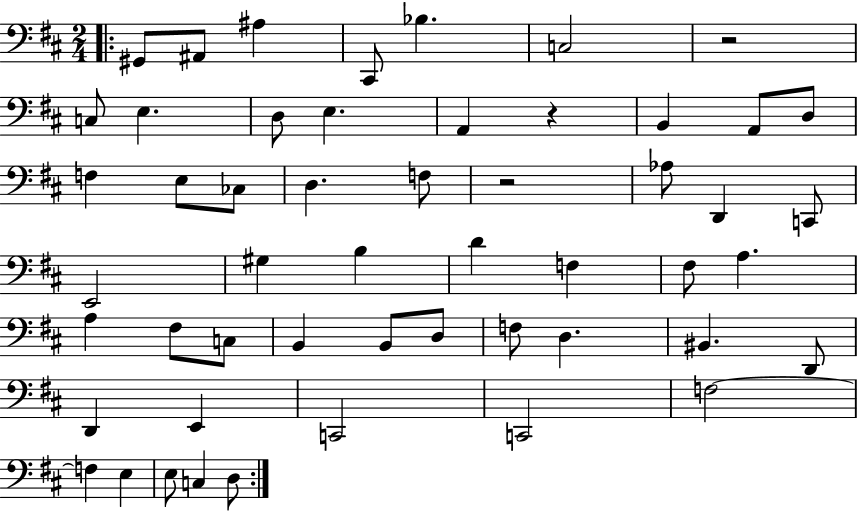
G#2/e A#2/e A#3/q C#2/e Bb3/q. C3/h R/h C3/e E3/q. D3/e E3/q. A2/q R/q B2/q A2/e D3/e F3/q E3/e Cb3/e D3/q. F3/e R/h Ab3/e D2/q C2/e E2/h G#3/q B3/q D4/q F3/q F#3/e A3/q. A3/q F#3/e C3/e B2/q B2/e D3/e F3/e D3/q. B#2/q. D2/e D2/q E2/q C2/h C2/h F3/h F3/q E3/q E3/e C3/q D3/e